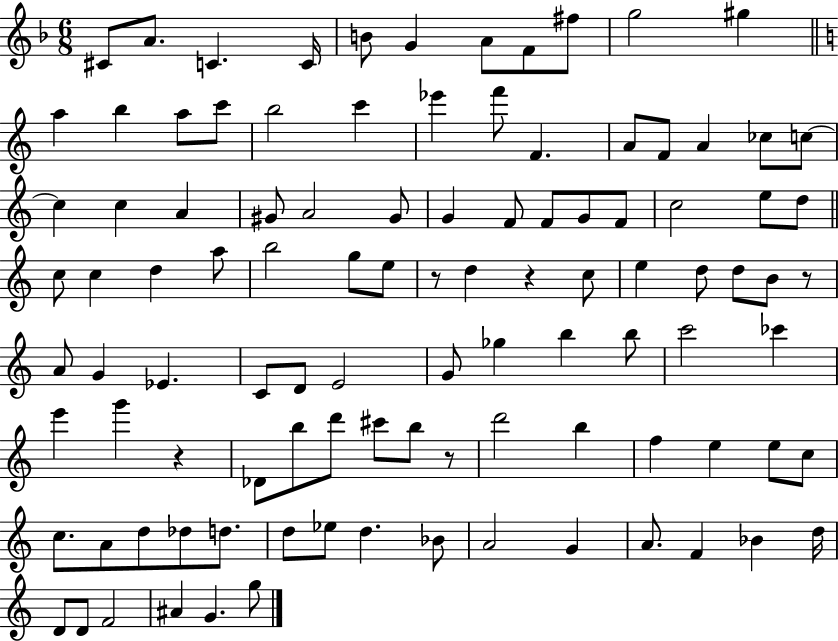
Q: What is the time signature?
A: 6/8